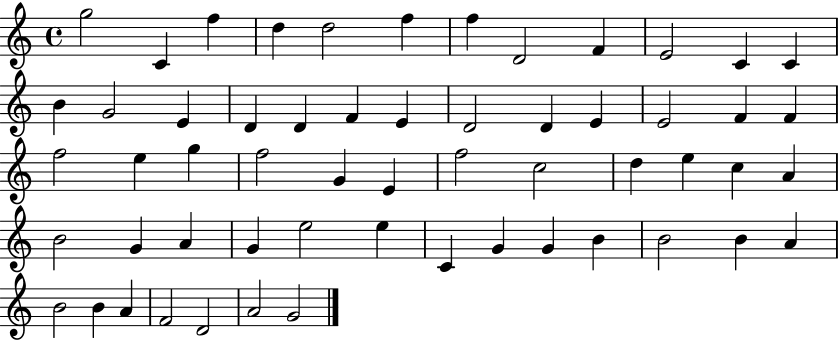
G5/h C4/q F5/q D5/q D5/h F5/q F5/q D4/h F4/q E4/h C4/q C4/q B4/q G4/h E4/q D4/q D4/q F4/q E4/q D4/h D4/q E4/q E4/h F4/q F4/q F5/h E5/q G5/q F5/h G4/q E4/q F5/h C5/h D5/q E5/q C5/q A4/q B4/h G4/q A4/q G4/q E5/h E5/q C4/q G4/q G4/q B4/q B4/h B4/q A4/q B4/h B4/q A4/q F4/h D4/h A4/h G4/h